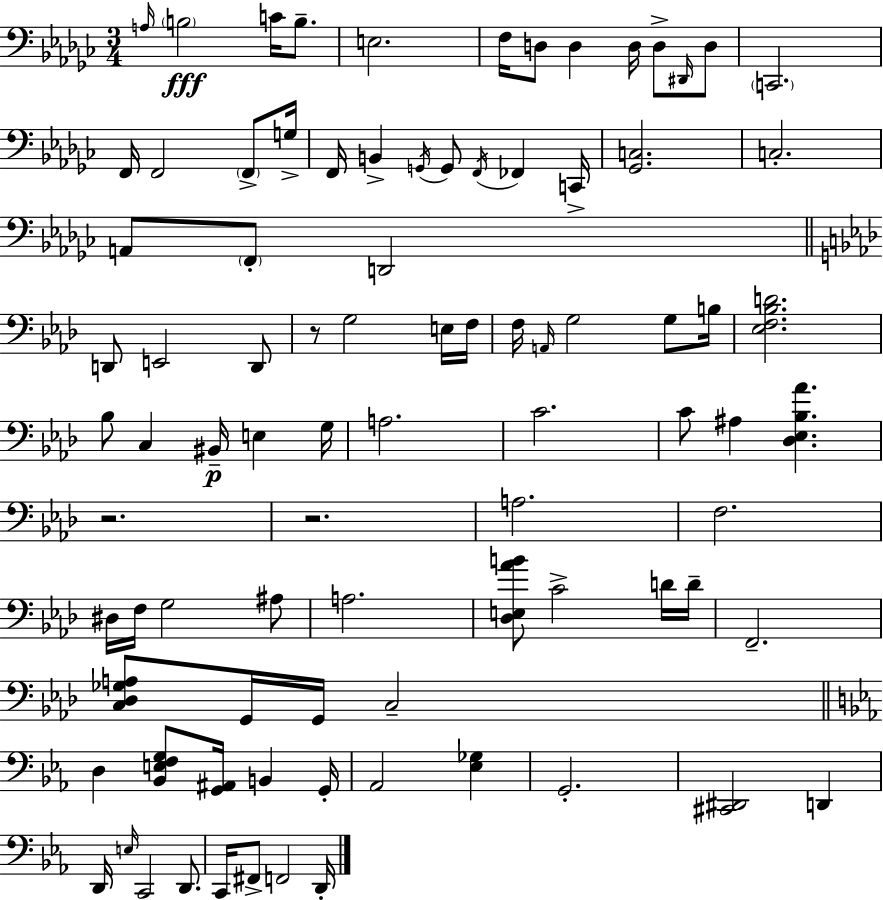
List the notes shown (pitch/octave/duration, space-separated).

{A3/s} B3/h C4/s B3/e. E3/h. F3/s D3/e D3/q D3/s D3/e {D#2/s} D3/e C2/h. F2/s F2/h F2/e G3/s F2/s B2/q {G2/s} G2/e {F2/s} Fb2/q C2/s [Gb2,C3]/h. C3/h. A2/e F2/e D2/h D2/e E2/h D2/e R/e G3/h E3/s F3/s F3/s {A2/s} G3/h G3/e B3/s [Eb3,F3,Bb3,D4]/h. Bb3/e C3/q B#2/s E3/q G3/s A3/h. C4/h. C4/e A#3/q [Db3,Eb3,Bb3,Ab4]/q. R/h. R/h. A3/h. F3/h. D#3/s F3/s G3/h A#3/e A3/h. [Db3,E3,Ab4,B4]/e C4/h D4/s D4/s F2/h. [C3,Db3,Gb3,A3]/e G2/s G2/s C3/h D3/q [Bb2,E3,F3,G3]/e [G2,A#2]/s B2/q G2/s Ab2/h [Eb3,Gb3]/q G2/h. [C#2,D#2]/h D2/q D2/s {E3/s} C2/h D2/e. C2/s F#2/e F2/h D2/s